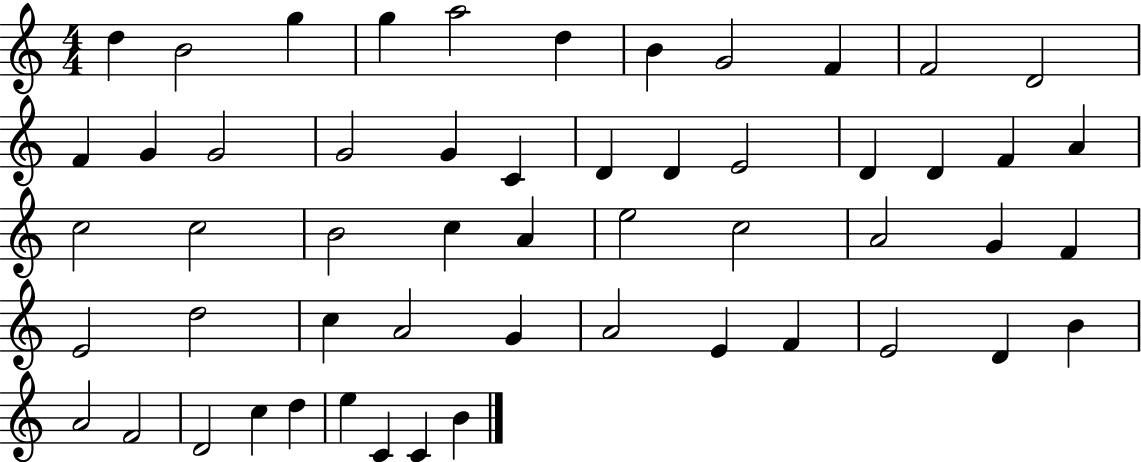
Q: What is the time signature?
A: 4/4